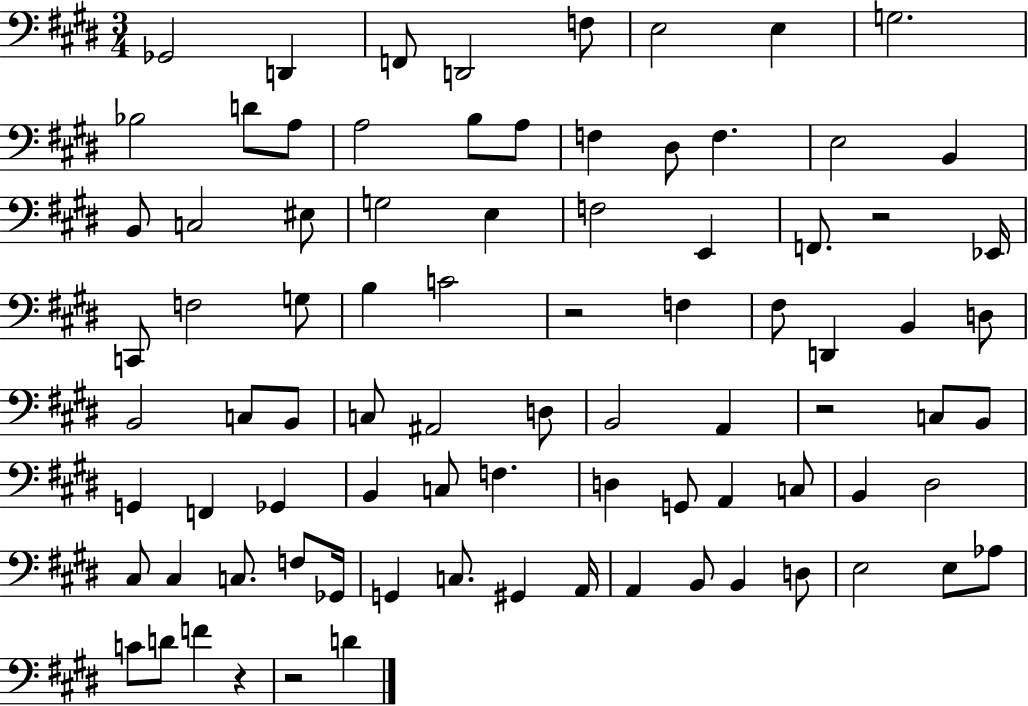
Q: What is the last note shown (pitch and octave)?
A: D4